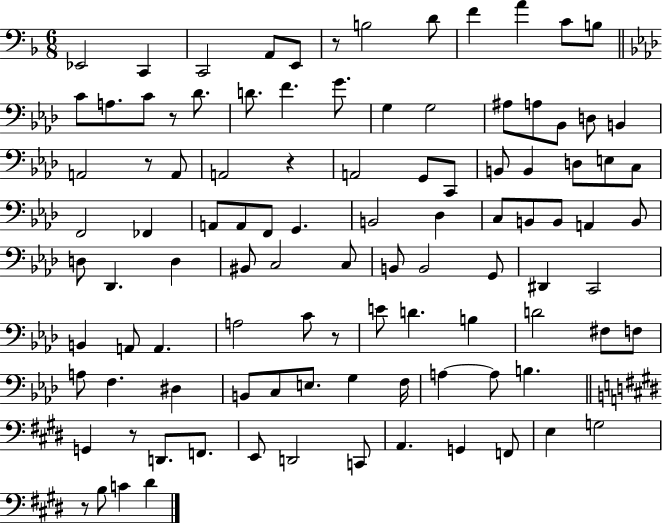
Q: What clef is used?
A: bass